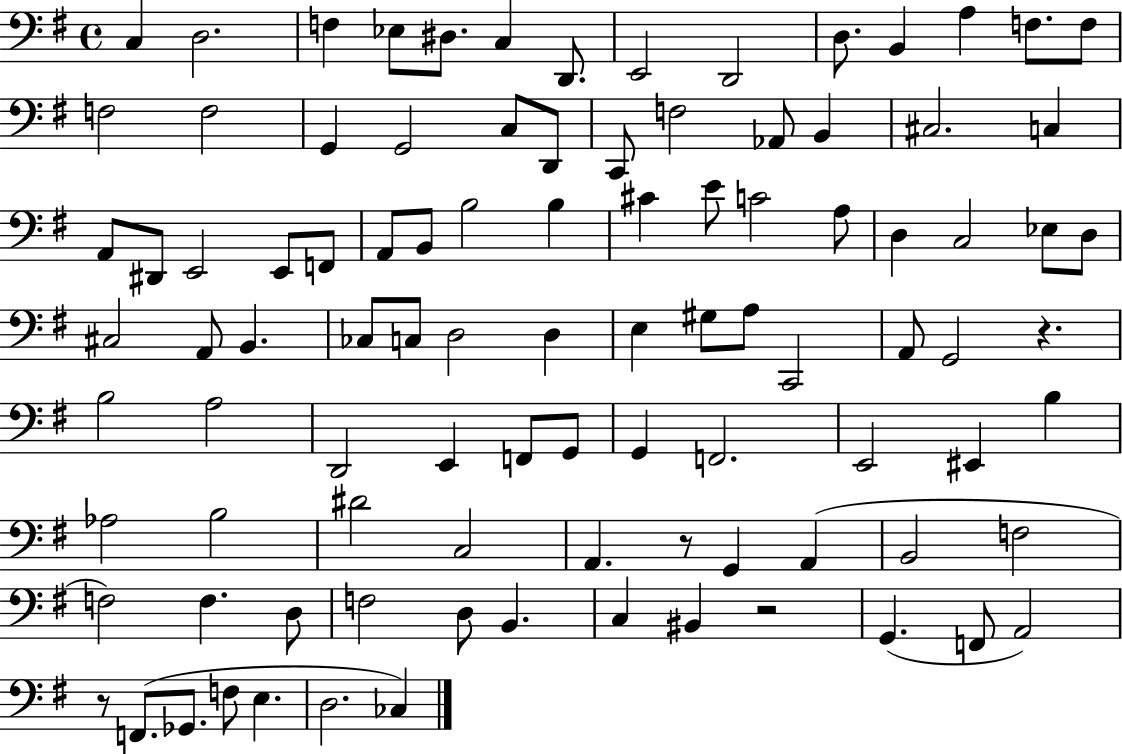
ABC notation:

X:1
T:
M:C
L:1/8
K:G clef=bass
C,2 D,6 | =F,2 _E, ^D,3/2 C,2 =D,,3/2 | E,,4 D,,4 | D,3/2 B,,2 A,2 =F,3/2 =F, |
=F,4 =F,4 | G,,2 G,,4 C, D,, | C,, =F,4 _A,, B,,2 | ^C,6 =C,2 |
A,, ^D,, E,,4 E,, =F,, | A,, B,, B,4 B,2 | ^C2 E =C4 A, | D,2 C,4 _E, D, |
^C,4 A,, B,,3 | _C, =C, D,4 D,2 | E,2 ^G, A, C,,4 | A,, G,,4 z3 |
B,4 A,4 | D,,4 E,,2 =F,, G,, | G,,2 =F,,6 | E,,4 ^E,,2 B,2 |
_A,4 B,4 | ^D4 C,4 | A,,3 z G,,2 (A,,2 | B,,4 =F,4 |
=F,4) =F,3 D, | =F,4 D, B,,3 | C,2 ^B,,2 z4 | (G,,3 =F,, A,,4) |
z (=F,,3/2 _G,,3/2 =F, E,3 | D,6 _C,2) |]